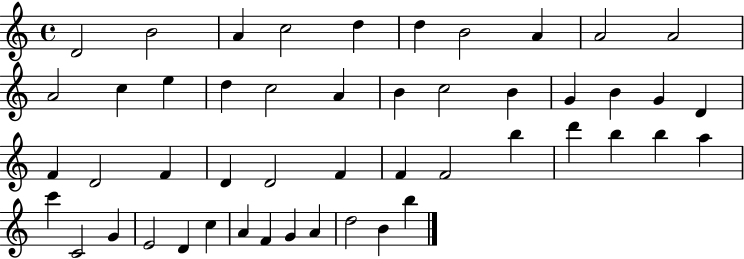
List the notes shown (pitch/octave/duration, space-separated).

D4/h B4/h A4/q C5/h D5/q D5/q B4/h A4/q A4/h A4/h A4/h C5/q E5/q D5/q C5/h A4/q B4/q C5/h B4/q G4/q B4/q G4/q D4/q F4/q D4/h F4/q D4/q D4/h F4/q F4/q F4/h B5/q D6/q B5/q B5/q A5/q C6/q C4/h G4/q E4/h D4/q C5/q A4/q F4/q G4/q A4/q D5/h B4/q B5/q